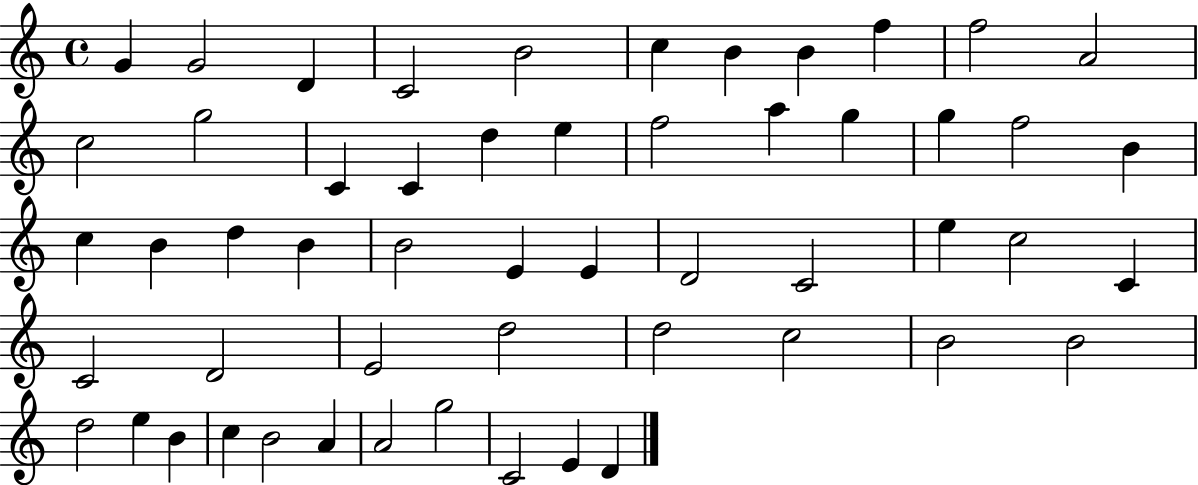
G4/q G4/h D4/q C4/h B4/h C5/q B4/q B4/q F5/q F5/h A4/h C5/h G5/h C4/q C4/q D5/q E5/q F5/h A5/q G5/q G5/q F5/h B4/q C5/q B4/q D5/q B4/q B4/h E4/q E4/q D4/h C4/h E5/q C5/h C4/q C4/h D4/h E4/h D5/h D5/h C5/h B4/h B4/h D5/h E5/q B4/q C5/q B4/h A4/q A4/h G5/h C4/h E4/q D4/q